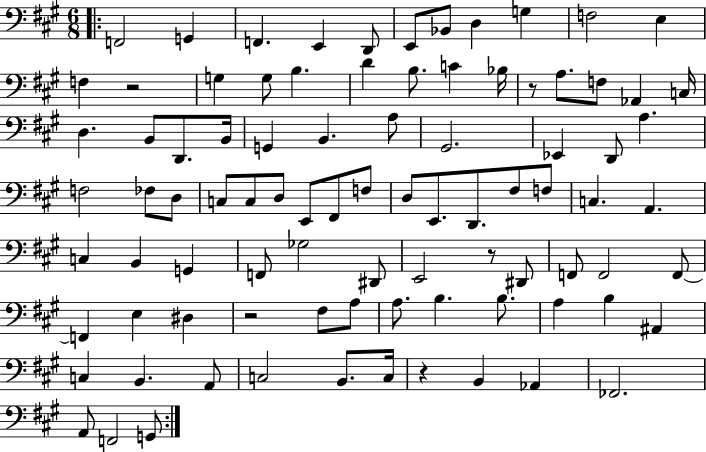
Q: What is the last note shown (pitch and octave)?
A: G2